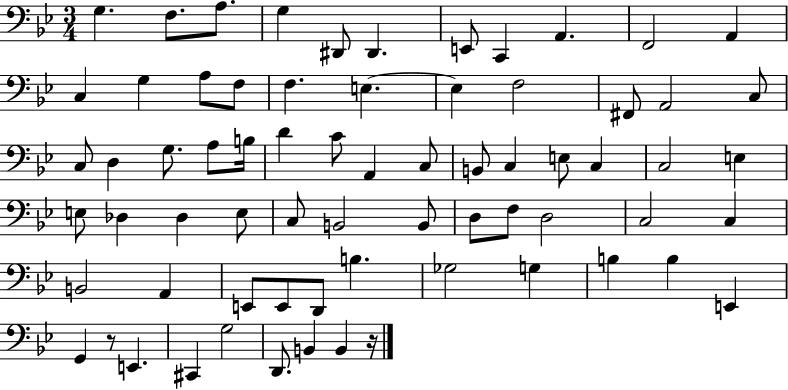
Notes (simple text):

G3/q. F3/e. A3/e. G3/q D#2/e D#2/q. E2/e C2/q A2/q. F2/h A2/q C3/q G3/q A3/e F3/e F3/q. E3/q. E3/q F3/h F#2/e A2/h C3/e C3/e D3/q G3/e. A3/e B3/s D4/q C4/e A2/q C3/e B2/e C3/q E3/e C3/q C3/h E3/q E3/e Db3/q Db3/q E3/e C3/e B2/h B2/e D3/e F3/e D3/h C3/h C3/q B2/h A2/q E2/e E2/e D2/e B3/q. Gb3/h G3/q B3/q B3/q E2/q G2/q R/e E2/q. C#2/q G3/h D2/e. B2/q B2/q R/s